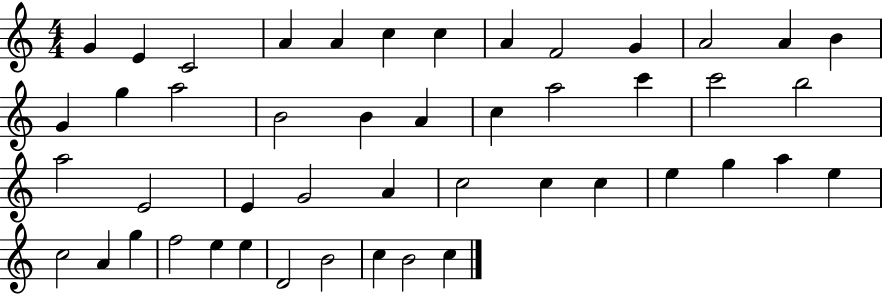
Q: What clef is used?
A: treble